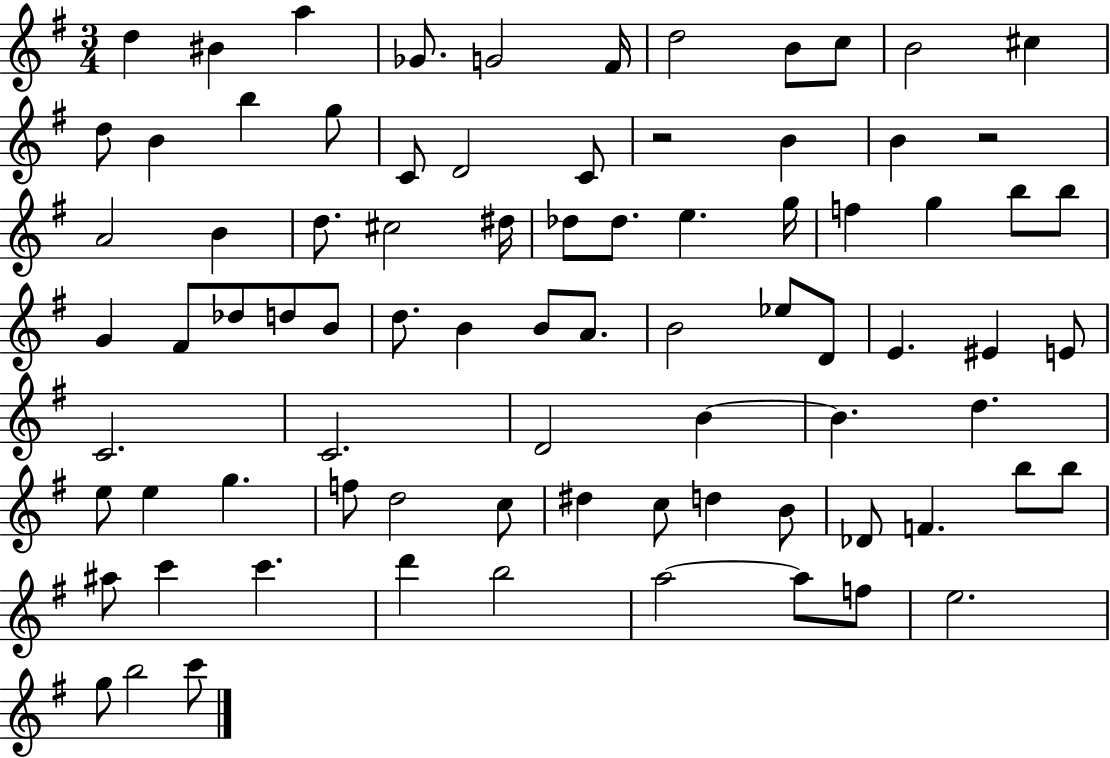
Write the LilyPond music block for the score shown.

{
  \clef treble
  \numericTimeSignature
  \time 3/4
  \key g \major
  d''4 bis'4 a''4 | ges'8. g'2 fis'16 | d''2 b'8 c''8 | b'2 cis''4 | \break d''8 b'4 b''4 g''8 | c'8 d'2 c'8 | r2 b'4 | b'4 r2 | \break a'2 b'4 | d''8. cis''2 dis''16 | des''8 des''8. e''4. g''16 | f''4 g''4 b''8 b''8 | \break g'4 fis'8 des''8 d''8 b'8 | d''8. b'4 b'8 a'8. | b'2 ees''8 d'8 | e'4. eis'4 e'8 | \break c'2. | c'2. | d'2 b'4~ | b'4. d''4. | \break e''8 e''4 g''4. | f''8 d''2 c''8 | dis''4 c''8 d''4 b'8 | des'8 f'4. b''8 b''8 | \break ais''8 c'''4 c'''4. | d'''4 b''2 | a''2~ a''8 f''8 | e''2. | \break g''8 b''2 c'''8 | \bar "|."
}